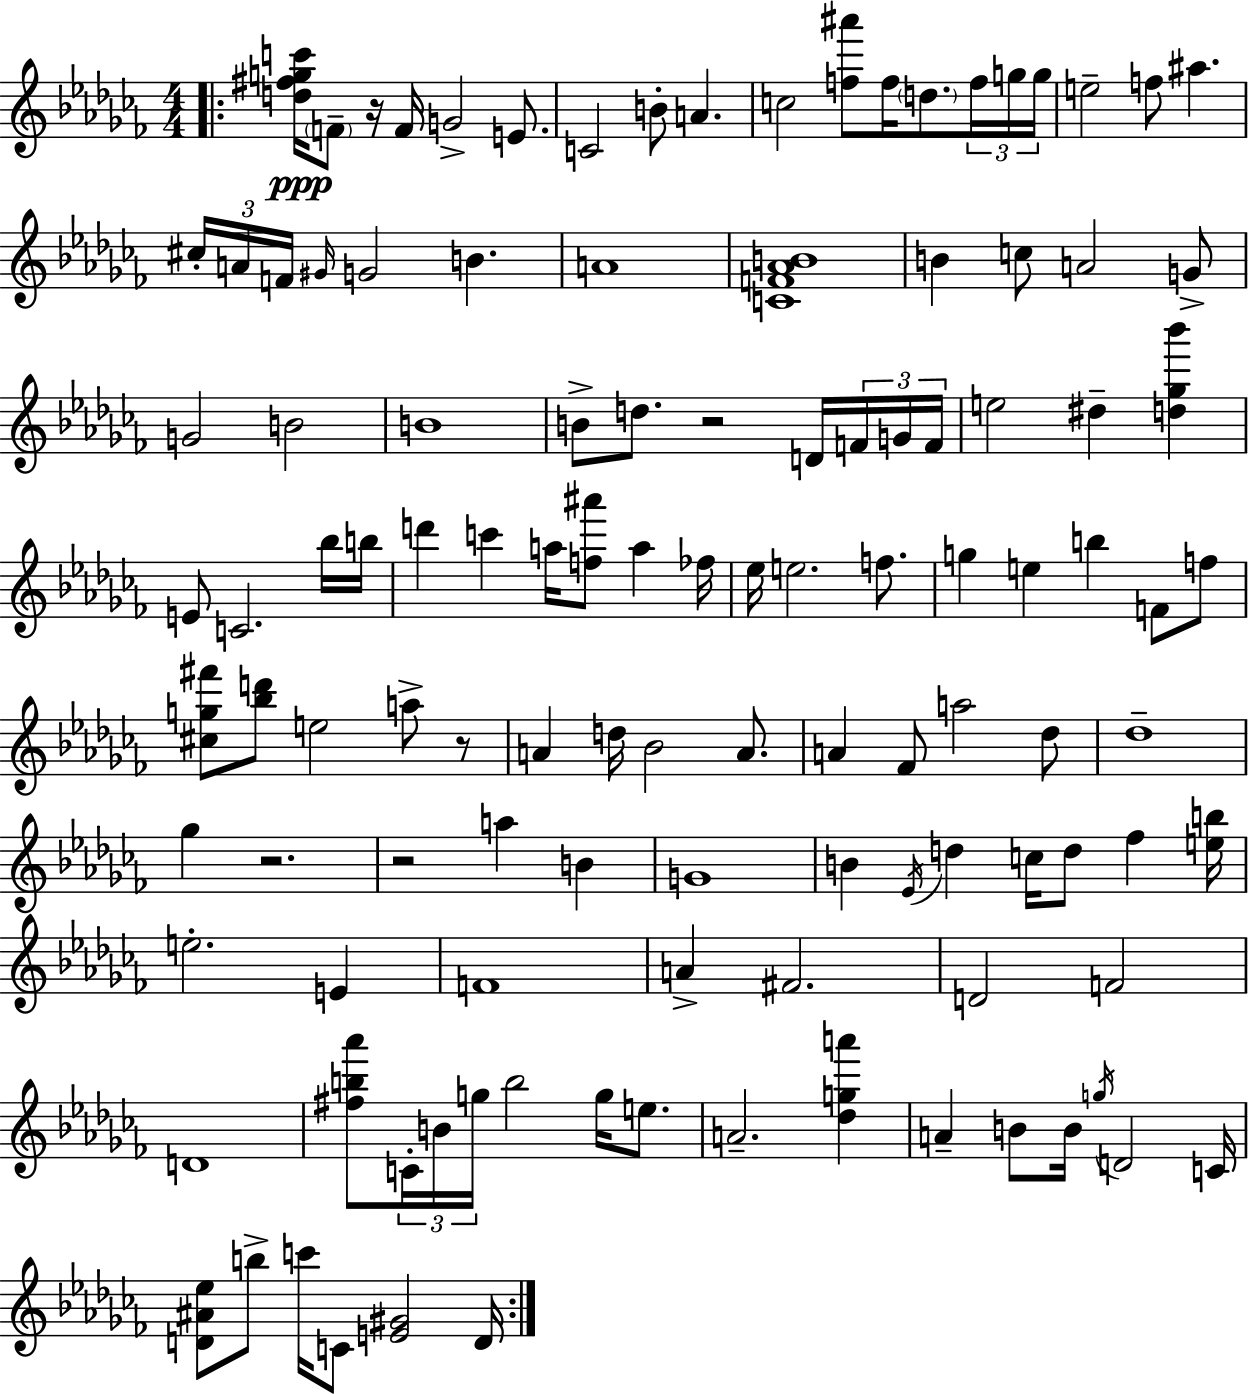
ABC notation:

X:1
T:
M:4/4
L:1/8
K:Abm
|: !ppp![=d^f=g=c']/2 !tenuto!=F z/2 =F/2 !accent!=G4 =E3/2 | =C4 .=B =A3 | =c4 [=f^a'] =f/2 =d3/2 (3=f/2 =g/2 =g/2 | !tenuto!=e4 =f ^a3 |
(3.^c/2 =A/2 =F/2 {^G/2} =G4 =B3 | =A8 | [=C=FA=B]8 | =B2 =c =A4 !accent!=G |
=G4 =B4 | =B8 | !accent!=B =d3/2 z4 =D/2 (3=F/2 =G/2 =F/2 | =e4 !tenuto!^d2 [=dgb']2 |
=E =C6 b/2 =b/2 | =d'2 =c'2 =a/2 [=f^a'] =a2 _f/2 | e/2 =e6 =f3/2 | =g2 =e2 =b2 =F =f |
[^c=g^f'] [b=d'] =e4 !accent!=a z | =A2 =d/2 B4 =A3/2 | =A2 F =a4 d | !tenuto!d8 |
g2 z6 | z4 =a2 =B2 | =G8 | =B2 {/E/2} =d2 =c/2 =d f2 [=e=b]/2 |
.=e6 =E2 | =F8 | !accent!=A2 ^F6 | =D4 =F4 |
=D8 | [^f=ba'] (3.=C/2 =B/2 =g/2 =b4 =g/2 =e3/2 | !tenuto!=A6 [d=g=a']2 | !tenuto!=A2 =B =B/2 {/=g/2} =D4 =C/2 |
[=D^Ae] !accent!=b =c'/2 =C [=E^G]4 =D/2 :|